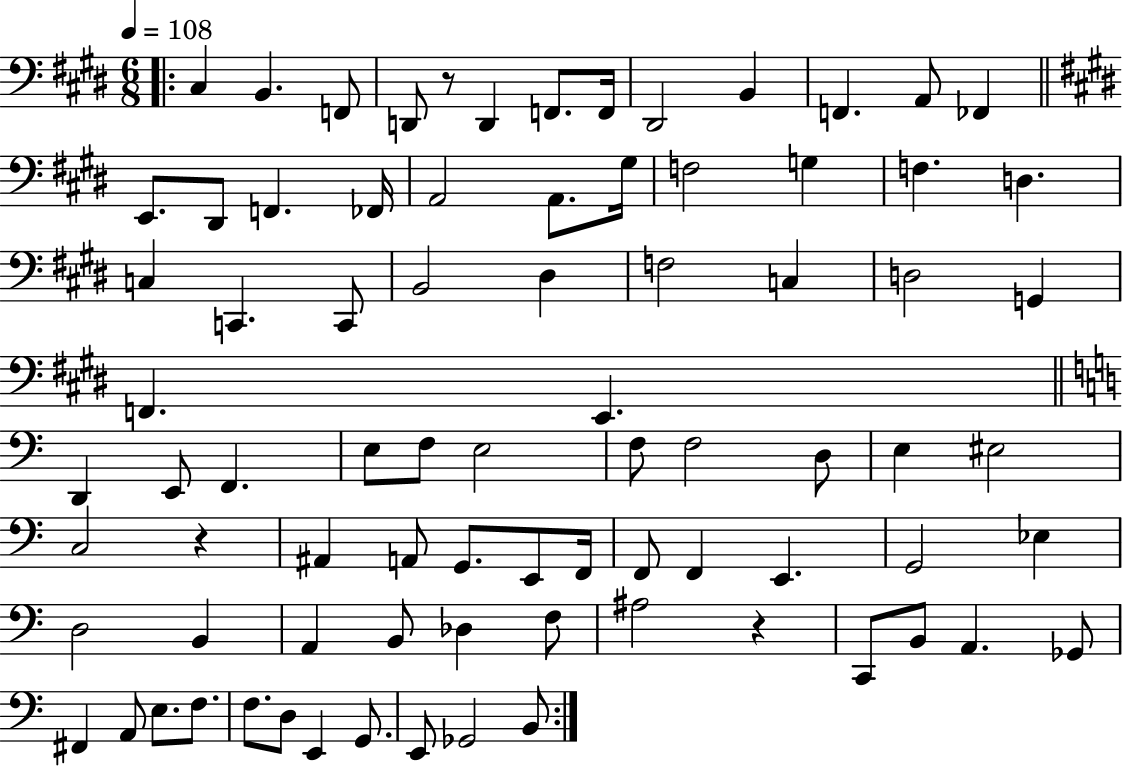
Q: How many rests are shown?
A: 3